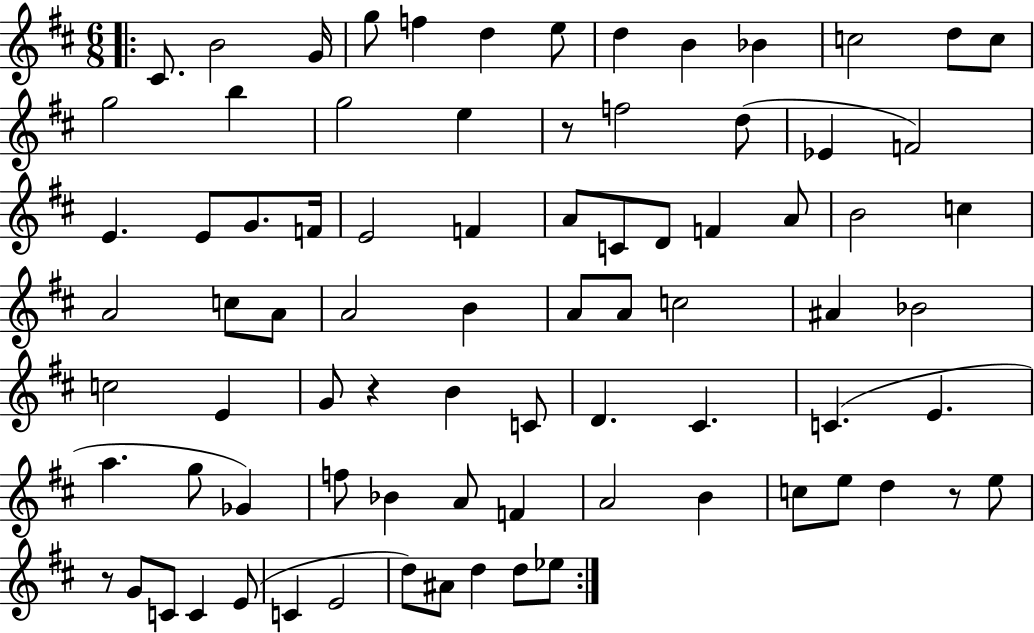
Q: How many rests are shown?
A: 4